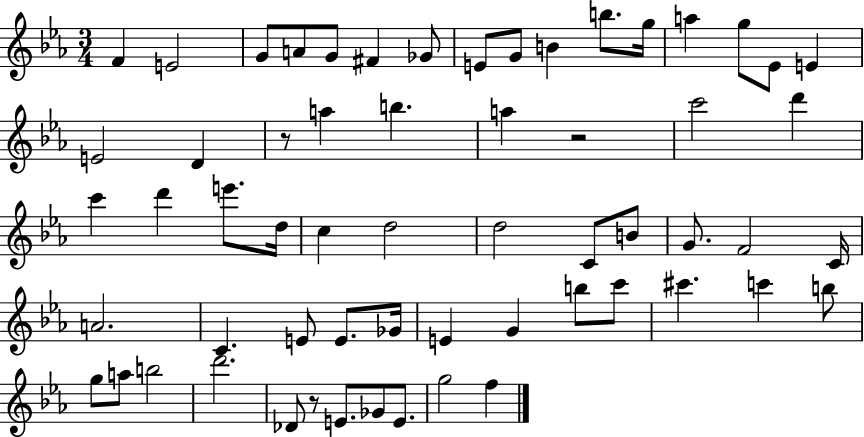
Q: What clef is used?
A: treble